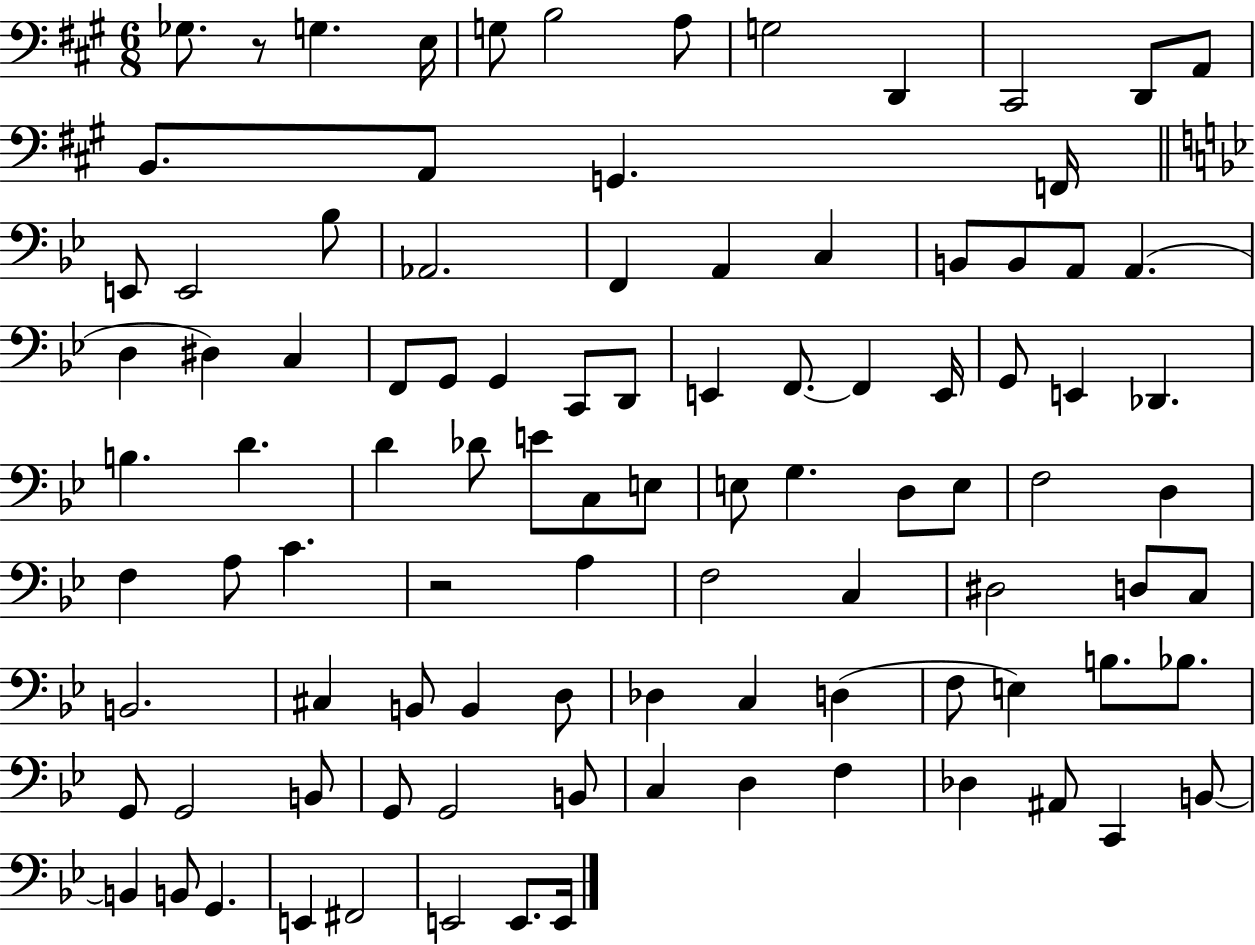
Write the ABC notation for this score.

X:1
T:
M:6/8
L:1/8
K:A clef=bass
_G,3/2 z =G,3 E,/2 | =G, B,4 A, | =G,4 D,,2 | C,,4 D,, A,, |
B,,3/2 A,, =G,,3 =F,,/2 ||
K:Bb clef=bass
=E,, =E,,4 B, | _A,,6 | F,,2 A,,2 C,2 | =B,, =B,, A,, (A,,3 |
D,2 ^D,2) C,2 | F,, G,, G,,2 C,, D,, | =E,,2 F,,3/2- F,,2 =E,,/2 | G,, =E,,2 _D,,3 |
=B,3 D3 | D2 _D =E C, =E, | =E, G,3 D, =E, | F,4 D,2 |
F,2 A, C3 | z4 A,2 | F,4 C,2 | ^D,4 =D, C, |
=B,,6 | ^C,2 =B,, =B,,2 D, | _D,2 C,2 (=D,2 | F, =E,2) =B,3/2 _B,3/2 |
G,, G,,4 =B,, | G,, G,,4 =B,, | C,2 D,2 F,2 | _D,2 ^A,, C,,2 =B,,- |
=B,,2 =B,, G,,3 | =E,,2 ^F,,4 | =E,,4 =E,,3/2 =E,,/2 |]